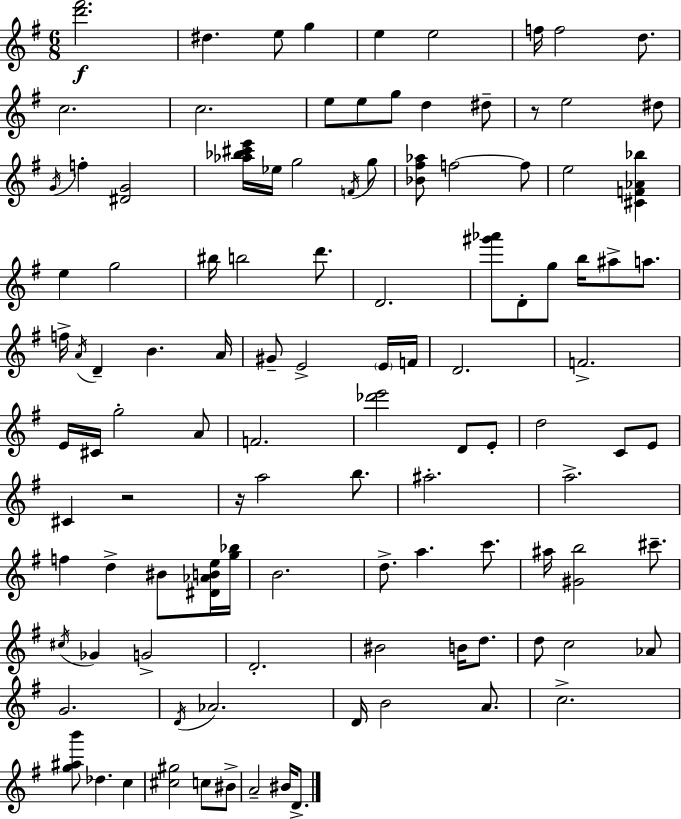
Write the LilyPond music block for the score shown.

{
  \clef treble
  \numericTimeSignature
  \time 6/8
  \key g \major
  <d''' fis'''>2.\f | dis''4. e''8 g''4 | e''4 e''2 | f''16 f''2 d''8. | \break c''2. | c''2. | e''8 e''8 g''8 d''4 dis''8-- | r8 e''2 dis''8 | \break \acciaccatura { g'16 } f''4-. <dis' g'>2 | <aes'' bes'' cis''' e'''>16 ees''16 g''2 \acciaccatura { f'16 } g''8 | <bes' fis'' aes''>8 f''2~ f''8 | e''2 <cis' f' aes' bes''>4 | \break e''4 g''2 | bis''16 b''2 d'''8. | d'2. | <gis''' aes'''>8 d'8-. g''8 b''16 ais''8-> a''8. | \break f''16-> \acciaccatura { a'16 } d'4-- b'4. a'16 | gis'8-- e'2-> \parenthesize e'16 f'16 | d'2. | f'2.-> | \break e'16 cis'16 g''2-. a'8 | f'2. | <des''' e'''>2 d'8 e'8-. | d''2 c'8 e'8 | \break cis'4 r2 | r16 a''2 b''8. | ais''2.-. | a''2.-> | \break f''4 d''4-> bis'8 <dis' aes' b' e''>16 <g'' bes''>16 | b'2. | d''8.-> a''4. c'''8. | ais''16 <gis' b''>2 cis'''8.-- | \break \acciaccatura { cis''16 } ges'4 g'2-> | d'2.-. | bis'2 b'16 d''8. | d''8 c''2 aes'8 | \break g'2. | \acciaccatura { d'16 } aes'2. | d'16 b'2 a'8. | c''2.-> | \break <g'' ais'' b'''>8 des''4. c''4 | <cis'' gis''>2 c''8 bis'8-> | a'2-- bis'16 d'8.-> | \bar "|."
}